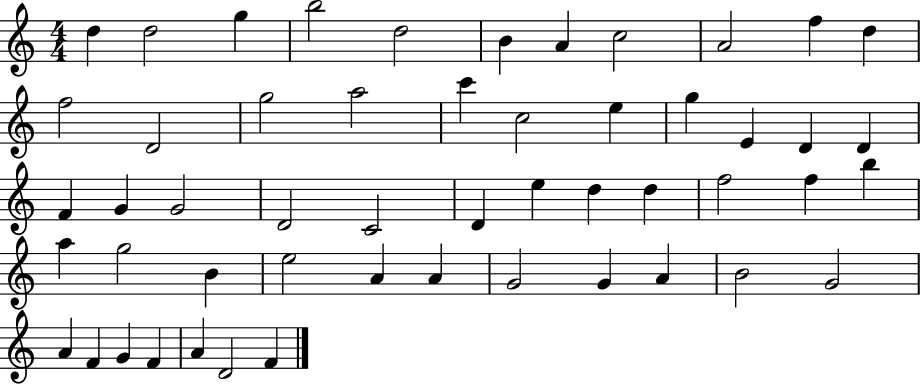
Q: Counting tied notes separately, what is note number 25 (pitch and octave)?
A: G4